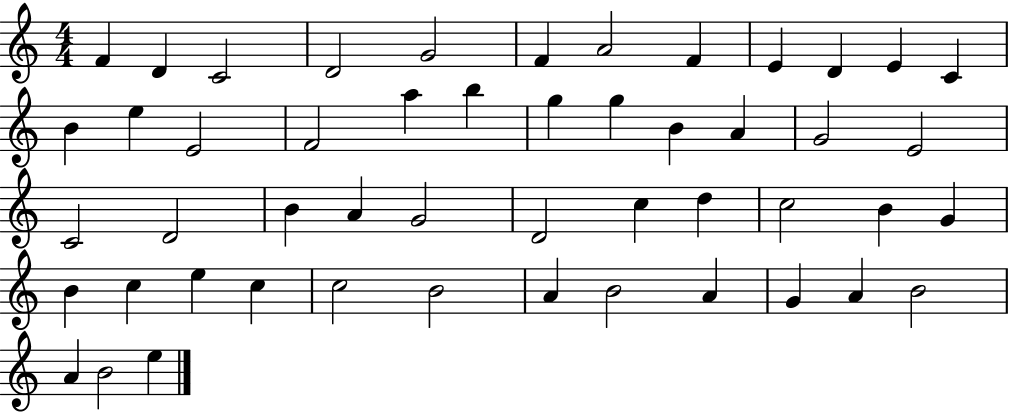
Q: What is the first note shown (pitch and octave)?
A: F4